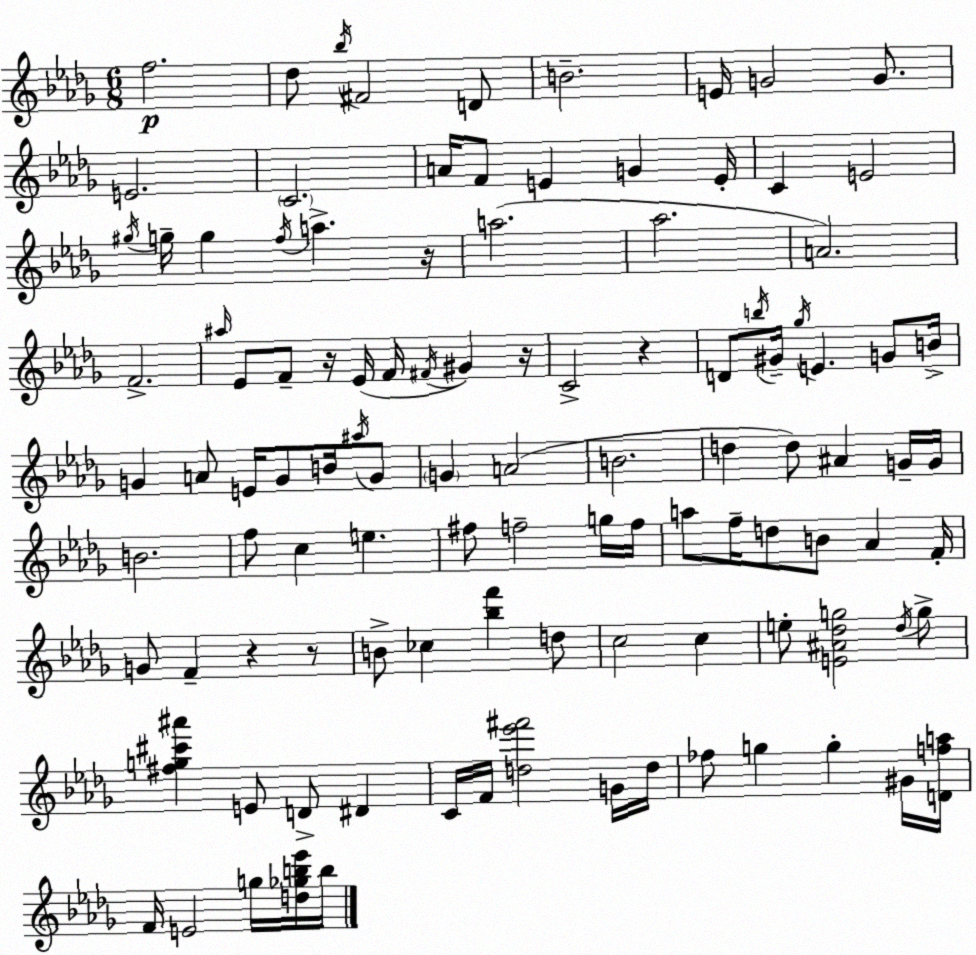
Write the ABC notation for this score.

X:1
T:
M:6/8
L:1/8
K:Bbm
!p!f6 | d {/b/2} ^F4 =D | !tenuto!=B6 | =E/2 =G4 =G3/2 |
=E6 | C6 | =A/2 F =E2 =G2 .=E/2 | C2 =E4 |
{/^g/2} !tenuto!=g/2 =g2 {/f/2} !accent!=a3 z/2 | (=a6 | a6 | =A6) |
!accent!F6 | {^a/2} E !tenuto!F z/2 (E/2 F/2 {/^F/2} ^G2) z/2 | !accent!C4 z2 | =D {/=b/2} !tenuto!^G/2 {/_g/2} =E3 =G !accent!=B/2 |
=G2 =A =E/2 =G =B/2 {/^a/2} =G | =G2 (=A4 | =B6 | =d2 =d) ^A2 !tenuto!=G/2 =G/2 |
=B6 | f c2 =e3 | ^f !tenuto!=f4 =g/2 =f/2 | =a !tenuto!f/2 =d =B _A2 .F/2 |
=G !tenuto!F2 z2 z | !accent!=B _c2 [_bf']2 =d | c4 c2 | .=e [=E^Ad=g]4 {/d/2} !accent!=g |
[^f=g^c'^a']2 =E !accent!=D ^D2 | C/2 F/2 [=de'^f']4 =G/2 =d/2 | _f =g2 .=g2 ^G/2 [=D=f=a]/2 | F/2 =E4 =g/2 [=d_g=b_e']/2 =b/2 |]